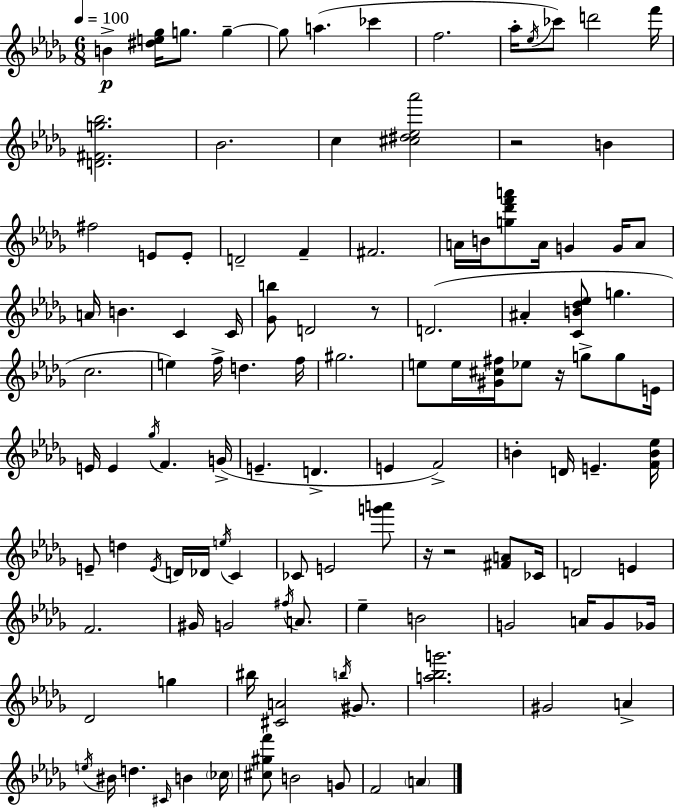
B4/q [D#5,E5,Gb5]/s G5/e. G5/q G5/e A5/q. Cb6/q F5/h. Ab5/s {Eb5/s} Cb6/e D6/h F6/s [D4,F#4,G5,Bb5]/h. Bb4/h. C5/q [C#5,D#5,Eb5,Ab6]/h R/h B4/q F#5/h E4/e E4/e D4/h F4/q F#4/h. A4/s B4/s [G5,Db6,F6,A6]/e A4/s G4/q G4/s A4/e A4/s B4/q. C4/q C4/s [Gb4,B5]/e D4/h R/e D4/h. A#4/q [C4,B4,Db5,Eb5]/e G5/q. C5/h. E5/q F5/s D5/q. F5/s G#5/h. E5/e E5/s [G#4,C#5,F#5]/s Eb5/e R/s G5/e G5/e E4/s E4/s E4/q {Gb5/s} F4/q. G4/s E4/q. D4/q. E4/q F4/h B4/q D4/s E4/q. [F4,B4,Eb5]/s E4/e D5/q {E4/s} D4/s Db4/s {E5/s} C4/q Cb4/e E4/h [G6,A6]/e R/s R/h [F#4,A4]/e Cb4/s D4/h E4/q F4/h. G#4/s G4/h {F#5/s} A4/e. Eb5/q B4/h G4/h A4/s G4/e Gb4/s Db4/h G5/q B#5/s [C#4,A4]/h {B5/s} G#4/e. [A5,Bb5,G6]/h. G#4/h A4/q {E5/s} B#4/s D5/q. {C#4/s} B4/q Cb5/s [C#5,G#5,F6]/e B4/h G4/e F4/h A4/q